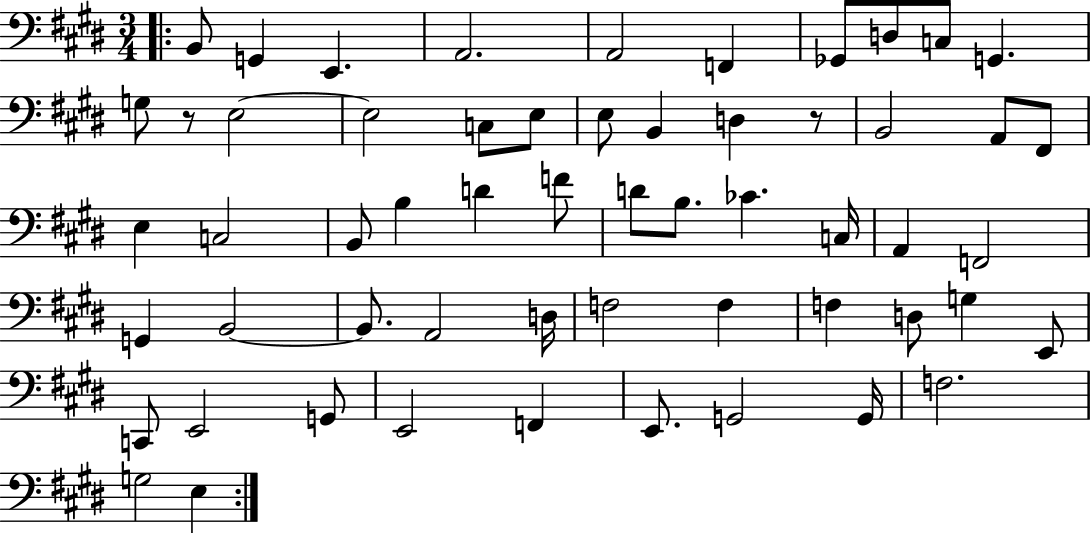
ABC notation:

X:1
T:
M:3/4
L:1/8
K:E clef=bass
|: B,, =G,,2 E,,3 | A,,6 | A,,4 =F,,2 | _G,, =D, =C, =G,,3 |
=G, z E,4- | E,4 =C, E, | E, B,,2 =D,2 z | B,,4 A,, F,, |
E,2 =C,4 | B,, B,2 =D2 =F | =D B,3/2 _C3 =C,/2 | A,,2 =F,,4 |
=G,,2 B,,4- | B,,3/2 A,,4 =D,/2 | =F,4 =F,2 | =F,2 =D, =G,2 E,, |
=C,, E,,4 =G,, | E,,4 =F,,2 | E,,3/2 =G,,4 =G,,/2 | =F,6 |
=G,4 E,2 :|